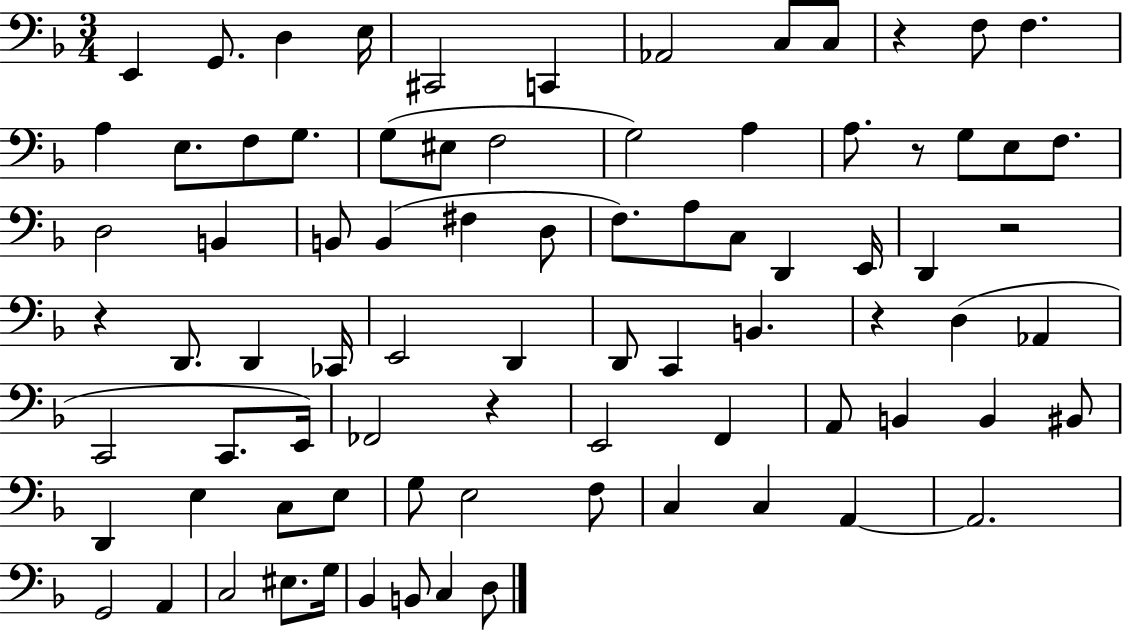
E2/q G2/e. D3/q E3/s C#2/h C2/q Ab2/h C3/e C3/e R/q F3/e F3/q. A3/q E3/e. F3/e G3/e. G3/e E#3/e F3/h G3/h A3/q A3/e. R/e G3/e E3/e F3/e. D3/h B2/q B2/e B2/q F#3/q D3/e F3/e. A3/e C3/e D2/q E2/s D2/q R/h R/q D2/e. D2/q Cb2/s E2/h D2/q D2/e C2/q B2/q. R/q D3/q Ab2/q C2/h C2/e. E2/s Fb2/h R/q E2/h F2/q A2/e B2/q B2/q B#2/e D2/q E3/q C3/e E3/e G3/e E3/h F3/e C3/q C3/q A2/q A2/h. G2/h A2/q C3/h E#3/e. G3/s Bb2/q B2/e C3/q D3/e